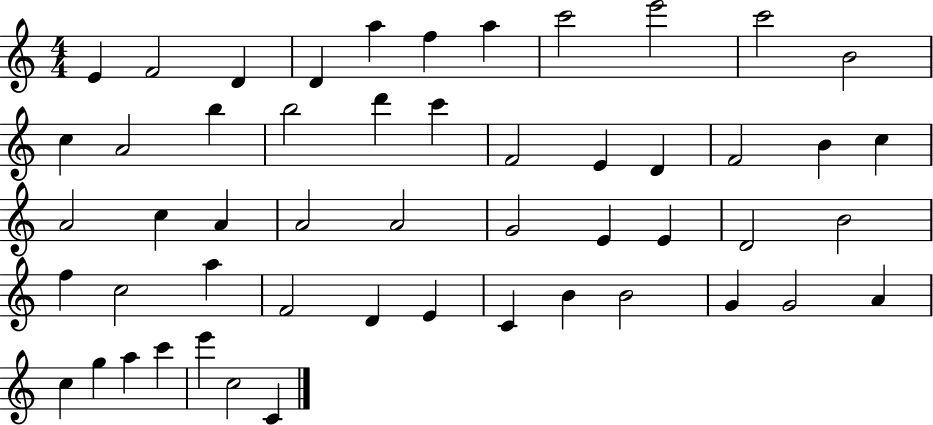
{
  \clef treble
  \numericTimeSignature
  \time 4/4
  \key c \major
  e'4 f'2 d'4 | d'4 a''4 f''4 a''4 | c'''2 e'''2 | c'''2 b'2 | \break c''4 a'2 b''4 | b''2 d'''4 c'''4 | f'2 e'4 d'4 | f'2 b'4 c''4 | \break a'2 c''4 a'4 | a'2 a'2 | g'2 e'4 e'4 | d'2 b'2 | \break f''4 c''2 a''4 | f'2 d'4 e'4 | c'4 b'4 b'2 | g'4 g'2 a'4 | \break c''4 g''4 a''4 c'''4 | e'''4 c''2 c'4 | \bar "|."
}